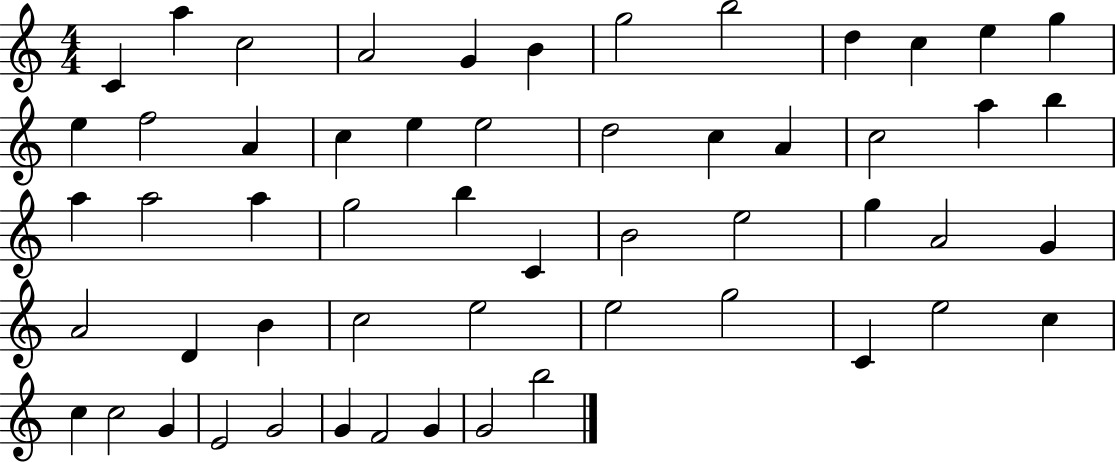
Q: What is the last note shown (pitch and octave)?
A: B5